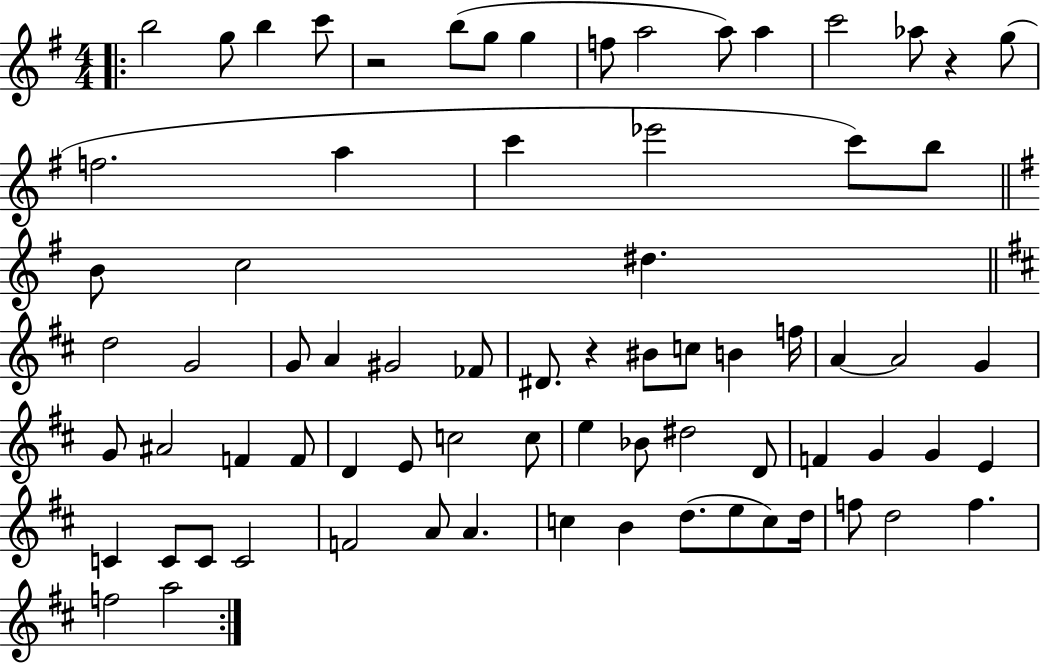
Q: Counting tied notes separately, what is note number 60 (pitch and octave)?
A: A4